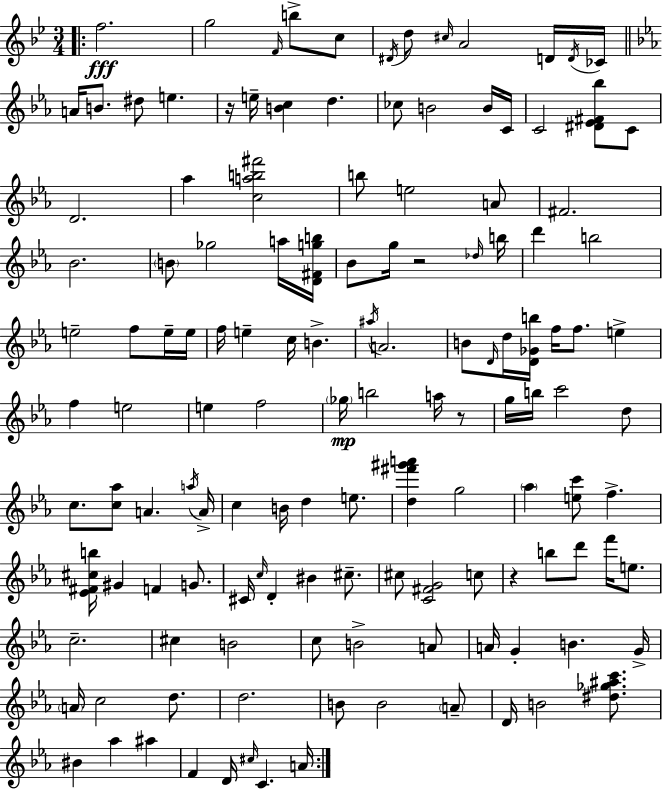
{
  \clef treble
  \numericTimeSignature
  \time 3/4
  \key bes \major
  \repeat volta 2 { \bar ".|:" f''2.\fff | g''2 \grace { f'16 } b''8-> c''8 | \acciaccatura { dis'16 } d''8 \grace { cis''16 } a'2 d'16 \acciaccatura { d'16 } ces'16 | \bar "||" \break \key c \minor a'16 b'8. dis''8 e''4. | r16 e''16-- <b' c''>4 d''4. | ces''8 b'2 b'16 c'16 | c'2 <dis' ees' fis' bes''>8 c'8 | \break d'2. | aes''4 <c'' a'' b'' fis'''>2 | b''8 e''2 a'8 | fis'2. | \break bes'2. | \parenthesize b'8 ges''2 a''16 <d' fis' g'' b''>16 | bes'8 g''16 r2 \grace { des''16 } b''16 | d'''4 b''2 | \break e''2-- f''8 e''16-- e''16 | f''16 e''4-- c''16 b'4.-> | \acciaccatura { ais''16 } a'2. | b'8 \grace { d'16 } d''16 <d' ges' b''>16 f''16 f''8. e''4-> | \break f''4 e''2 | e''4 f''2 | \parenthesize ges''16\mp b''2 a''16 r8 | g''16 b''16 c'''2 d''8 | \break c''8. <c'' aes''>8 a'4. \acciaccatura { a''16 } a'16-> | c''4 b'16 d''4 e''8. | <d'' fis''' gis''' a'''>4 g''2 | \parenthesize aes''4 <e'' c'''>8 f''4.-> | \break <ees' fis' cis'' b''>16 gis'4 f'4 g'8. | cis'16 \grace { c''16 } d'4-. bis'4 cis''8.-- | cis''8 <c' fis' g'>2 c''8 | r4 b''8 d'''8 f'''16 e''8. | \break c''2.-- | cis''4 b'2 | c''8 b'2-> a'8 | a'16 g'4-. b'4. g'16-> | \break \parenthesize a'16 c''2 d''8. | d''2. | b'8 b'2 \parenthesize a'8-- | d'16 b'2 <dis'' ges'' ais'' c'''>8. | \break bis'4 aes''4 ais''4 | f'4 d'16 \grace { cis''16 } c'4. a'16 | }
}